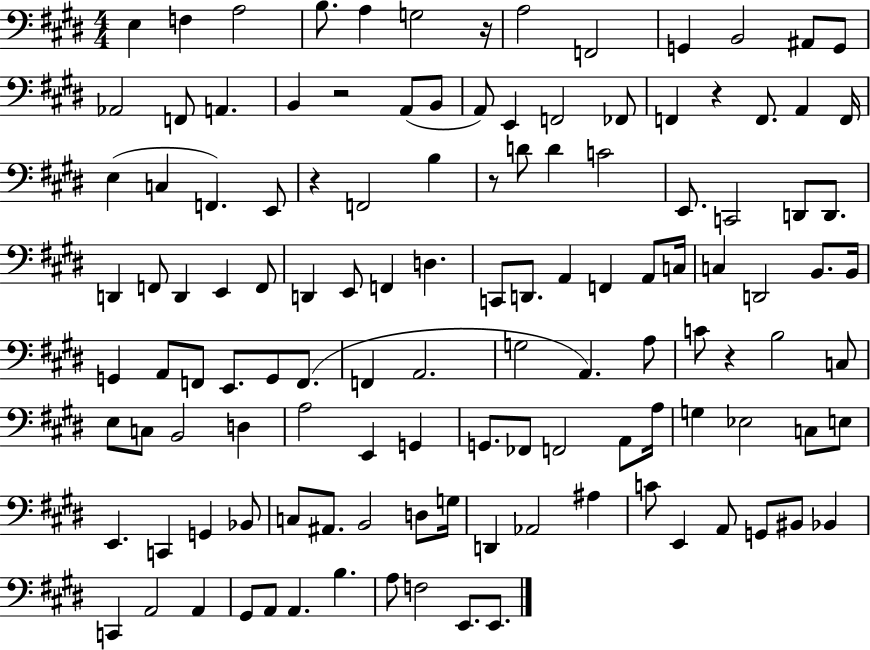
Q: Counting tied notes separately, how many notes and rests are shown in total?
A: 123